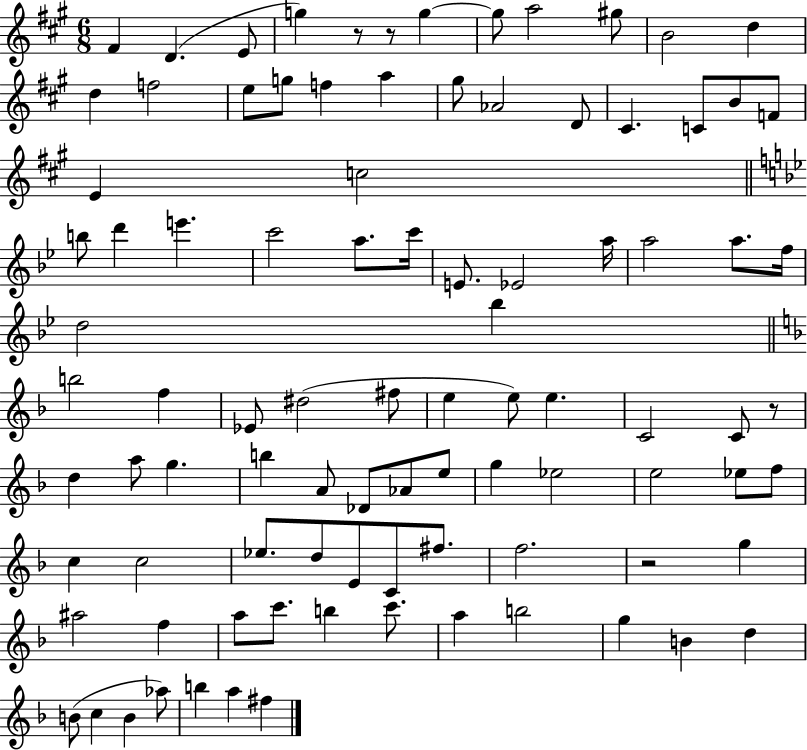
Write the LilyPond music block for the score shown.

{
  \clef treble
  \numericTimeSignature
  \time 6/8
  \key a \major
  fis'4 d'4.( e'8 | g''4) r8 r8 g''4~ | g''8 a''2 gis''8 | b'2 d''4 | \break d''4 f''2 | e''8 g''8 f''4 a''4 | gis''8 aes'2 d'8 | cis'4. c'8 b'8 f'8 | \break e'4 c''2 | \bar "||" \break \key bes \major b''8 d'''4 e'''4. | c'''2 a''8. c'''16 | e'8. ees'2 a''16 | a''2 a''8. f''16 | \break d''2 bes''4 | \bar "||" \break \key f \major b''2 f''4 | ees'8 dis''2( fis''8 | e''4 e''8) e''4. | c'2 c'8 r8 | \break d''4 a''8 g''4. | b''4 a'8 des'8 aes'8 e''8 | g''4 ees''2 | e''2 ees''8 f''8 | \break c''4 c''2 | ees''8. d''8 e'8 c'8 fis''8. | f''2. | r2 g''4 | \break ais''2 f''4 | a''8 c'''8. b''4 c'''8. | a''4 b''2 | g''4 b'4 d''4 | \break b'8( c''4 b'4 aes''8) | b''4 a''4 fis''4 | \bar "|."
}